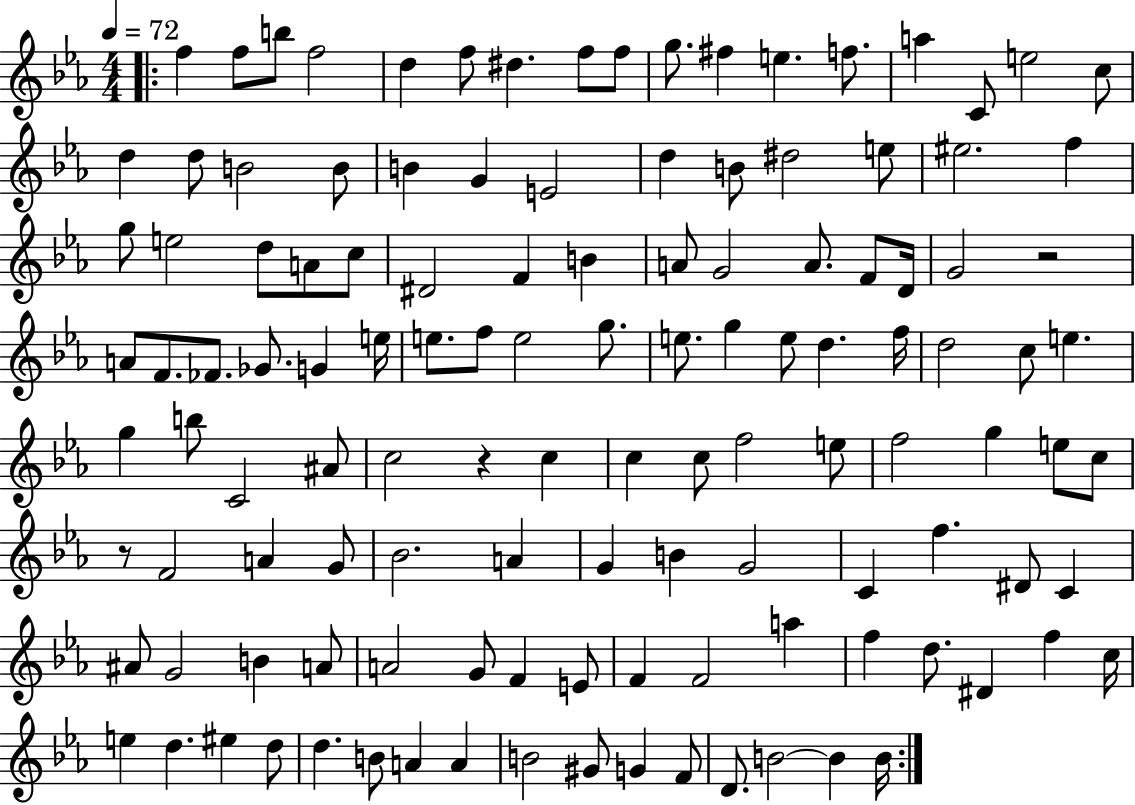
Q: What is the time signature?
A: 4/4